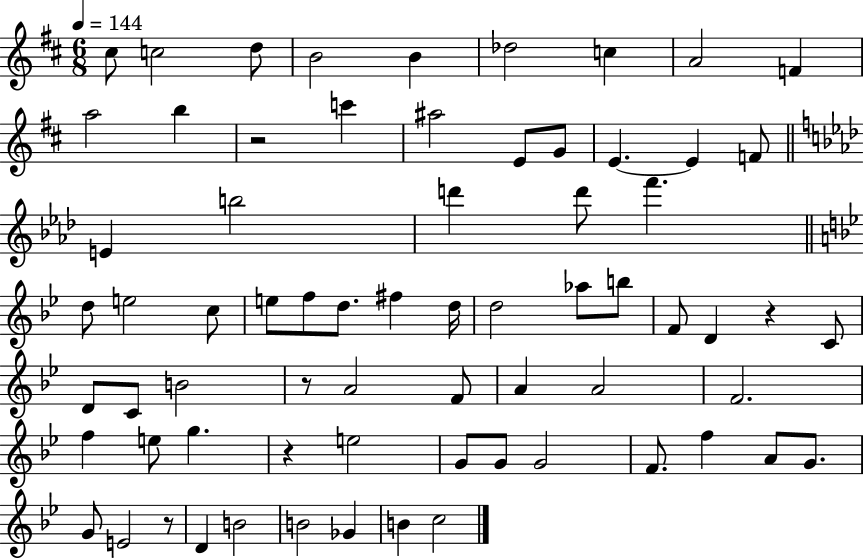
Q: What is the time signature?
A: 6/8